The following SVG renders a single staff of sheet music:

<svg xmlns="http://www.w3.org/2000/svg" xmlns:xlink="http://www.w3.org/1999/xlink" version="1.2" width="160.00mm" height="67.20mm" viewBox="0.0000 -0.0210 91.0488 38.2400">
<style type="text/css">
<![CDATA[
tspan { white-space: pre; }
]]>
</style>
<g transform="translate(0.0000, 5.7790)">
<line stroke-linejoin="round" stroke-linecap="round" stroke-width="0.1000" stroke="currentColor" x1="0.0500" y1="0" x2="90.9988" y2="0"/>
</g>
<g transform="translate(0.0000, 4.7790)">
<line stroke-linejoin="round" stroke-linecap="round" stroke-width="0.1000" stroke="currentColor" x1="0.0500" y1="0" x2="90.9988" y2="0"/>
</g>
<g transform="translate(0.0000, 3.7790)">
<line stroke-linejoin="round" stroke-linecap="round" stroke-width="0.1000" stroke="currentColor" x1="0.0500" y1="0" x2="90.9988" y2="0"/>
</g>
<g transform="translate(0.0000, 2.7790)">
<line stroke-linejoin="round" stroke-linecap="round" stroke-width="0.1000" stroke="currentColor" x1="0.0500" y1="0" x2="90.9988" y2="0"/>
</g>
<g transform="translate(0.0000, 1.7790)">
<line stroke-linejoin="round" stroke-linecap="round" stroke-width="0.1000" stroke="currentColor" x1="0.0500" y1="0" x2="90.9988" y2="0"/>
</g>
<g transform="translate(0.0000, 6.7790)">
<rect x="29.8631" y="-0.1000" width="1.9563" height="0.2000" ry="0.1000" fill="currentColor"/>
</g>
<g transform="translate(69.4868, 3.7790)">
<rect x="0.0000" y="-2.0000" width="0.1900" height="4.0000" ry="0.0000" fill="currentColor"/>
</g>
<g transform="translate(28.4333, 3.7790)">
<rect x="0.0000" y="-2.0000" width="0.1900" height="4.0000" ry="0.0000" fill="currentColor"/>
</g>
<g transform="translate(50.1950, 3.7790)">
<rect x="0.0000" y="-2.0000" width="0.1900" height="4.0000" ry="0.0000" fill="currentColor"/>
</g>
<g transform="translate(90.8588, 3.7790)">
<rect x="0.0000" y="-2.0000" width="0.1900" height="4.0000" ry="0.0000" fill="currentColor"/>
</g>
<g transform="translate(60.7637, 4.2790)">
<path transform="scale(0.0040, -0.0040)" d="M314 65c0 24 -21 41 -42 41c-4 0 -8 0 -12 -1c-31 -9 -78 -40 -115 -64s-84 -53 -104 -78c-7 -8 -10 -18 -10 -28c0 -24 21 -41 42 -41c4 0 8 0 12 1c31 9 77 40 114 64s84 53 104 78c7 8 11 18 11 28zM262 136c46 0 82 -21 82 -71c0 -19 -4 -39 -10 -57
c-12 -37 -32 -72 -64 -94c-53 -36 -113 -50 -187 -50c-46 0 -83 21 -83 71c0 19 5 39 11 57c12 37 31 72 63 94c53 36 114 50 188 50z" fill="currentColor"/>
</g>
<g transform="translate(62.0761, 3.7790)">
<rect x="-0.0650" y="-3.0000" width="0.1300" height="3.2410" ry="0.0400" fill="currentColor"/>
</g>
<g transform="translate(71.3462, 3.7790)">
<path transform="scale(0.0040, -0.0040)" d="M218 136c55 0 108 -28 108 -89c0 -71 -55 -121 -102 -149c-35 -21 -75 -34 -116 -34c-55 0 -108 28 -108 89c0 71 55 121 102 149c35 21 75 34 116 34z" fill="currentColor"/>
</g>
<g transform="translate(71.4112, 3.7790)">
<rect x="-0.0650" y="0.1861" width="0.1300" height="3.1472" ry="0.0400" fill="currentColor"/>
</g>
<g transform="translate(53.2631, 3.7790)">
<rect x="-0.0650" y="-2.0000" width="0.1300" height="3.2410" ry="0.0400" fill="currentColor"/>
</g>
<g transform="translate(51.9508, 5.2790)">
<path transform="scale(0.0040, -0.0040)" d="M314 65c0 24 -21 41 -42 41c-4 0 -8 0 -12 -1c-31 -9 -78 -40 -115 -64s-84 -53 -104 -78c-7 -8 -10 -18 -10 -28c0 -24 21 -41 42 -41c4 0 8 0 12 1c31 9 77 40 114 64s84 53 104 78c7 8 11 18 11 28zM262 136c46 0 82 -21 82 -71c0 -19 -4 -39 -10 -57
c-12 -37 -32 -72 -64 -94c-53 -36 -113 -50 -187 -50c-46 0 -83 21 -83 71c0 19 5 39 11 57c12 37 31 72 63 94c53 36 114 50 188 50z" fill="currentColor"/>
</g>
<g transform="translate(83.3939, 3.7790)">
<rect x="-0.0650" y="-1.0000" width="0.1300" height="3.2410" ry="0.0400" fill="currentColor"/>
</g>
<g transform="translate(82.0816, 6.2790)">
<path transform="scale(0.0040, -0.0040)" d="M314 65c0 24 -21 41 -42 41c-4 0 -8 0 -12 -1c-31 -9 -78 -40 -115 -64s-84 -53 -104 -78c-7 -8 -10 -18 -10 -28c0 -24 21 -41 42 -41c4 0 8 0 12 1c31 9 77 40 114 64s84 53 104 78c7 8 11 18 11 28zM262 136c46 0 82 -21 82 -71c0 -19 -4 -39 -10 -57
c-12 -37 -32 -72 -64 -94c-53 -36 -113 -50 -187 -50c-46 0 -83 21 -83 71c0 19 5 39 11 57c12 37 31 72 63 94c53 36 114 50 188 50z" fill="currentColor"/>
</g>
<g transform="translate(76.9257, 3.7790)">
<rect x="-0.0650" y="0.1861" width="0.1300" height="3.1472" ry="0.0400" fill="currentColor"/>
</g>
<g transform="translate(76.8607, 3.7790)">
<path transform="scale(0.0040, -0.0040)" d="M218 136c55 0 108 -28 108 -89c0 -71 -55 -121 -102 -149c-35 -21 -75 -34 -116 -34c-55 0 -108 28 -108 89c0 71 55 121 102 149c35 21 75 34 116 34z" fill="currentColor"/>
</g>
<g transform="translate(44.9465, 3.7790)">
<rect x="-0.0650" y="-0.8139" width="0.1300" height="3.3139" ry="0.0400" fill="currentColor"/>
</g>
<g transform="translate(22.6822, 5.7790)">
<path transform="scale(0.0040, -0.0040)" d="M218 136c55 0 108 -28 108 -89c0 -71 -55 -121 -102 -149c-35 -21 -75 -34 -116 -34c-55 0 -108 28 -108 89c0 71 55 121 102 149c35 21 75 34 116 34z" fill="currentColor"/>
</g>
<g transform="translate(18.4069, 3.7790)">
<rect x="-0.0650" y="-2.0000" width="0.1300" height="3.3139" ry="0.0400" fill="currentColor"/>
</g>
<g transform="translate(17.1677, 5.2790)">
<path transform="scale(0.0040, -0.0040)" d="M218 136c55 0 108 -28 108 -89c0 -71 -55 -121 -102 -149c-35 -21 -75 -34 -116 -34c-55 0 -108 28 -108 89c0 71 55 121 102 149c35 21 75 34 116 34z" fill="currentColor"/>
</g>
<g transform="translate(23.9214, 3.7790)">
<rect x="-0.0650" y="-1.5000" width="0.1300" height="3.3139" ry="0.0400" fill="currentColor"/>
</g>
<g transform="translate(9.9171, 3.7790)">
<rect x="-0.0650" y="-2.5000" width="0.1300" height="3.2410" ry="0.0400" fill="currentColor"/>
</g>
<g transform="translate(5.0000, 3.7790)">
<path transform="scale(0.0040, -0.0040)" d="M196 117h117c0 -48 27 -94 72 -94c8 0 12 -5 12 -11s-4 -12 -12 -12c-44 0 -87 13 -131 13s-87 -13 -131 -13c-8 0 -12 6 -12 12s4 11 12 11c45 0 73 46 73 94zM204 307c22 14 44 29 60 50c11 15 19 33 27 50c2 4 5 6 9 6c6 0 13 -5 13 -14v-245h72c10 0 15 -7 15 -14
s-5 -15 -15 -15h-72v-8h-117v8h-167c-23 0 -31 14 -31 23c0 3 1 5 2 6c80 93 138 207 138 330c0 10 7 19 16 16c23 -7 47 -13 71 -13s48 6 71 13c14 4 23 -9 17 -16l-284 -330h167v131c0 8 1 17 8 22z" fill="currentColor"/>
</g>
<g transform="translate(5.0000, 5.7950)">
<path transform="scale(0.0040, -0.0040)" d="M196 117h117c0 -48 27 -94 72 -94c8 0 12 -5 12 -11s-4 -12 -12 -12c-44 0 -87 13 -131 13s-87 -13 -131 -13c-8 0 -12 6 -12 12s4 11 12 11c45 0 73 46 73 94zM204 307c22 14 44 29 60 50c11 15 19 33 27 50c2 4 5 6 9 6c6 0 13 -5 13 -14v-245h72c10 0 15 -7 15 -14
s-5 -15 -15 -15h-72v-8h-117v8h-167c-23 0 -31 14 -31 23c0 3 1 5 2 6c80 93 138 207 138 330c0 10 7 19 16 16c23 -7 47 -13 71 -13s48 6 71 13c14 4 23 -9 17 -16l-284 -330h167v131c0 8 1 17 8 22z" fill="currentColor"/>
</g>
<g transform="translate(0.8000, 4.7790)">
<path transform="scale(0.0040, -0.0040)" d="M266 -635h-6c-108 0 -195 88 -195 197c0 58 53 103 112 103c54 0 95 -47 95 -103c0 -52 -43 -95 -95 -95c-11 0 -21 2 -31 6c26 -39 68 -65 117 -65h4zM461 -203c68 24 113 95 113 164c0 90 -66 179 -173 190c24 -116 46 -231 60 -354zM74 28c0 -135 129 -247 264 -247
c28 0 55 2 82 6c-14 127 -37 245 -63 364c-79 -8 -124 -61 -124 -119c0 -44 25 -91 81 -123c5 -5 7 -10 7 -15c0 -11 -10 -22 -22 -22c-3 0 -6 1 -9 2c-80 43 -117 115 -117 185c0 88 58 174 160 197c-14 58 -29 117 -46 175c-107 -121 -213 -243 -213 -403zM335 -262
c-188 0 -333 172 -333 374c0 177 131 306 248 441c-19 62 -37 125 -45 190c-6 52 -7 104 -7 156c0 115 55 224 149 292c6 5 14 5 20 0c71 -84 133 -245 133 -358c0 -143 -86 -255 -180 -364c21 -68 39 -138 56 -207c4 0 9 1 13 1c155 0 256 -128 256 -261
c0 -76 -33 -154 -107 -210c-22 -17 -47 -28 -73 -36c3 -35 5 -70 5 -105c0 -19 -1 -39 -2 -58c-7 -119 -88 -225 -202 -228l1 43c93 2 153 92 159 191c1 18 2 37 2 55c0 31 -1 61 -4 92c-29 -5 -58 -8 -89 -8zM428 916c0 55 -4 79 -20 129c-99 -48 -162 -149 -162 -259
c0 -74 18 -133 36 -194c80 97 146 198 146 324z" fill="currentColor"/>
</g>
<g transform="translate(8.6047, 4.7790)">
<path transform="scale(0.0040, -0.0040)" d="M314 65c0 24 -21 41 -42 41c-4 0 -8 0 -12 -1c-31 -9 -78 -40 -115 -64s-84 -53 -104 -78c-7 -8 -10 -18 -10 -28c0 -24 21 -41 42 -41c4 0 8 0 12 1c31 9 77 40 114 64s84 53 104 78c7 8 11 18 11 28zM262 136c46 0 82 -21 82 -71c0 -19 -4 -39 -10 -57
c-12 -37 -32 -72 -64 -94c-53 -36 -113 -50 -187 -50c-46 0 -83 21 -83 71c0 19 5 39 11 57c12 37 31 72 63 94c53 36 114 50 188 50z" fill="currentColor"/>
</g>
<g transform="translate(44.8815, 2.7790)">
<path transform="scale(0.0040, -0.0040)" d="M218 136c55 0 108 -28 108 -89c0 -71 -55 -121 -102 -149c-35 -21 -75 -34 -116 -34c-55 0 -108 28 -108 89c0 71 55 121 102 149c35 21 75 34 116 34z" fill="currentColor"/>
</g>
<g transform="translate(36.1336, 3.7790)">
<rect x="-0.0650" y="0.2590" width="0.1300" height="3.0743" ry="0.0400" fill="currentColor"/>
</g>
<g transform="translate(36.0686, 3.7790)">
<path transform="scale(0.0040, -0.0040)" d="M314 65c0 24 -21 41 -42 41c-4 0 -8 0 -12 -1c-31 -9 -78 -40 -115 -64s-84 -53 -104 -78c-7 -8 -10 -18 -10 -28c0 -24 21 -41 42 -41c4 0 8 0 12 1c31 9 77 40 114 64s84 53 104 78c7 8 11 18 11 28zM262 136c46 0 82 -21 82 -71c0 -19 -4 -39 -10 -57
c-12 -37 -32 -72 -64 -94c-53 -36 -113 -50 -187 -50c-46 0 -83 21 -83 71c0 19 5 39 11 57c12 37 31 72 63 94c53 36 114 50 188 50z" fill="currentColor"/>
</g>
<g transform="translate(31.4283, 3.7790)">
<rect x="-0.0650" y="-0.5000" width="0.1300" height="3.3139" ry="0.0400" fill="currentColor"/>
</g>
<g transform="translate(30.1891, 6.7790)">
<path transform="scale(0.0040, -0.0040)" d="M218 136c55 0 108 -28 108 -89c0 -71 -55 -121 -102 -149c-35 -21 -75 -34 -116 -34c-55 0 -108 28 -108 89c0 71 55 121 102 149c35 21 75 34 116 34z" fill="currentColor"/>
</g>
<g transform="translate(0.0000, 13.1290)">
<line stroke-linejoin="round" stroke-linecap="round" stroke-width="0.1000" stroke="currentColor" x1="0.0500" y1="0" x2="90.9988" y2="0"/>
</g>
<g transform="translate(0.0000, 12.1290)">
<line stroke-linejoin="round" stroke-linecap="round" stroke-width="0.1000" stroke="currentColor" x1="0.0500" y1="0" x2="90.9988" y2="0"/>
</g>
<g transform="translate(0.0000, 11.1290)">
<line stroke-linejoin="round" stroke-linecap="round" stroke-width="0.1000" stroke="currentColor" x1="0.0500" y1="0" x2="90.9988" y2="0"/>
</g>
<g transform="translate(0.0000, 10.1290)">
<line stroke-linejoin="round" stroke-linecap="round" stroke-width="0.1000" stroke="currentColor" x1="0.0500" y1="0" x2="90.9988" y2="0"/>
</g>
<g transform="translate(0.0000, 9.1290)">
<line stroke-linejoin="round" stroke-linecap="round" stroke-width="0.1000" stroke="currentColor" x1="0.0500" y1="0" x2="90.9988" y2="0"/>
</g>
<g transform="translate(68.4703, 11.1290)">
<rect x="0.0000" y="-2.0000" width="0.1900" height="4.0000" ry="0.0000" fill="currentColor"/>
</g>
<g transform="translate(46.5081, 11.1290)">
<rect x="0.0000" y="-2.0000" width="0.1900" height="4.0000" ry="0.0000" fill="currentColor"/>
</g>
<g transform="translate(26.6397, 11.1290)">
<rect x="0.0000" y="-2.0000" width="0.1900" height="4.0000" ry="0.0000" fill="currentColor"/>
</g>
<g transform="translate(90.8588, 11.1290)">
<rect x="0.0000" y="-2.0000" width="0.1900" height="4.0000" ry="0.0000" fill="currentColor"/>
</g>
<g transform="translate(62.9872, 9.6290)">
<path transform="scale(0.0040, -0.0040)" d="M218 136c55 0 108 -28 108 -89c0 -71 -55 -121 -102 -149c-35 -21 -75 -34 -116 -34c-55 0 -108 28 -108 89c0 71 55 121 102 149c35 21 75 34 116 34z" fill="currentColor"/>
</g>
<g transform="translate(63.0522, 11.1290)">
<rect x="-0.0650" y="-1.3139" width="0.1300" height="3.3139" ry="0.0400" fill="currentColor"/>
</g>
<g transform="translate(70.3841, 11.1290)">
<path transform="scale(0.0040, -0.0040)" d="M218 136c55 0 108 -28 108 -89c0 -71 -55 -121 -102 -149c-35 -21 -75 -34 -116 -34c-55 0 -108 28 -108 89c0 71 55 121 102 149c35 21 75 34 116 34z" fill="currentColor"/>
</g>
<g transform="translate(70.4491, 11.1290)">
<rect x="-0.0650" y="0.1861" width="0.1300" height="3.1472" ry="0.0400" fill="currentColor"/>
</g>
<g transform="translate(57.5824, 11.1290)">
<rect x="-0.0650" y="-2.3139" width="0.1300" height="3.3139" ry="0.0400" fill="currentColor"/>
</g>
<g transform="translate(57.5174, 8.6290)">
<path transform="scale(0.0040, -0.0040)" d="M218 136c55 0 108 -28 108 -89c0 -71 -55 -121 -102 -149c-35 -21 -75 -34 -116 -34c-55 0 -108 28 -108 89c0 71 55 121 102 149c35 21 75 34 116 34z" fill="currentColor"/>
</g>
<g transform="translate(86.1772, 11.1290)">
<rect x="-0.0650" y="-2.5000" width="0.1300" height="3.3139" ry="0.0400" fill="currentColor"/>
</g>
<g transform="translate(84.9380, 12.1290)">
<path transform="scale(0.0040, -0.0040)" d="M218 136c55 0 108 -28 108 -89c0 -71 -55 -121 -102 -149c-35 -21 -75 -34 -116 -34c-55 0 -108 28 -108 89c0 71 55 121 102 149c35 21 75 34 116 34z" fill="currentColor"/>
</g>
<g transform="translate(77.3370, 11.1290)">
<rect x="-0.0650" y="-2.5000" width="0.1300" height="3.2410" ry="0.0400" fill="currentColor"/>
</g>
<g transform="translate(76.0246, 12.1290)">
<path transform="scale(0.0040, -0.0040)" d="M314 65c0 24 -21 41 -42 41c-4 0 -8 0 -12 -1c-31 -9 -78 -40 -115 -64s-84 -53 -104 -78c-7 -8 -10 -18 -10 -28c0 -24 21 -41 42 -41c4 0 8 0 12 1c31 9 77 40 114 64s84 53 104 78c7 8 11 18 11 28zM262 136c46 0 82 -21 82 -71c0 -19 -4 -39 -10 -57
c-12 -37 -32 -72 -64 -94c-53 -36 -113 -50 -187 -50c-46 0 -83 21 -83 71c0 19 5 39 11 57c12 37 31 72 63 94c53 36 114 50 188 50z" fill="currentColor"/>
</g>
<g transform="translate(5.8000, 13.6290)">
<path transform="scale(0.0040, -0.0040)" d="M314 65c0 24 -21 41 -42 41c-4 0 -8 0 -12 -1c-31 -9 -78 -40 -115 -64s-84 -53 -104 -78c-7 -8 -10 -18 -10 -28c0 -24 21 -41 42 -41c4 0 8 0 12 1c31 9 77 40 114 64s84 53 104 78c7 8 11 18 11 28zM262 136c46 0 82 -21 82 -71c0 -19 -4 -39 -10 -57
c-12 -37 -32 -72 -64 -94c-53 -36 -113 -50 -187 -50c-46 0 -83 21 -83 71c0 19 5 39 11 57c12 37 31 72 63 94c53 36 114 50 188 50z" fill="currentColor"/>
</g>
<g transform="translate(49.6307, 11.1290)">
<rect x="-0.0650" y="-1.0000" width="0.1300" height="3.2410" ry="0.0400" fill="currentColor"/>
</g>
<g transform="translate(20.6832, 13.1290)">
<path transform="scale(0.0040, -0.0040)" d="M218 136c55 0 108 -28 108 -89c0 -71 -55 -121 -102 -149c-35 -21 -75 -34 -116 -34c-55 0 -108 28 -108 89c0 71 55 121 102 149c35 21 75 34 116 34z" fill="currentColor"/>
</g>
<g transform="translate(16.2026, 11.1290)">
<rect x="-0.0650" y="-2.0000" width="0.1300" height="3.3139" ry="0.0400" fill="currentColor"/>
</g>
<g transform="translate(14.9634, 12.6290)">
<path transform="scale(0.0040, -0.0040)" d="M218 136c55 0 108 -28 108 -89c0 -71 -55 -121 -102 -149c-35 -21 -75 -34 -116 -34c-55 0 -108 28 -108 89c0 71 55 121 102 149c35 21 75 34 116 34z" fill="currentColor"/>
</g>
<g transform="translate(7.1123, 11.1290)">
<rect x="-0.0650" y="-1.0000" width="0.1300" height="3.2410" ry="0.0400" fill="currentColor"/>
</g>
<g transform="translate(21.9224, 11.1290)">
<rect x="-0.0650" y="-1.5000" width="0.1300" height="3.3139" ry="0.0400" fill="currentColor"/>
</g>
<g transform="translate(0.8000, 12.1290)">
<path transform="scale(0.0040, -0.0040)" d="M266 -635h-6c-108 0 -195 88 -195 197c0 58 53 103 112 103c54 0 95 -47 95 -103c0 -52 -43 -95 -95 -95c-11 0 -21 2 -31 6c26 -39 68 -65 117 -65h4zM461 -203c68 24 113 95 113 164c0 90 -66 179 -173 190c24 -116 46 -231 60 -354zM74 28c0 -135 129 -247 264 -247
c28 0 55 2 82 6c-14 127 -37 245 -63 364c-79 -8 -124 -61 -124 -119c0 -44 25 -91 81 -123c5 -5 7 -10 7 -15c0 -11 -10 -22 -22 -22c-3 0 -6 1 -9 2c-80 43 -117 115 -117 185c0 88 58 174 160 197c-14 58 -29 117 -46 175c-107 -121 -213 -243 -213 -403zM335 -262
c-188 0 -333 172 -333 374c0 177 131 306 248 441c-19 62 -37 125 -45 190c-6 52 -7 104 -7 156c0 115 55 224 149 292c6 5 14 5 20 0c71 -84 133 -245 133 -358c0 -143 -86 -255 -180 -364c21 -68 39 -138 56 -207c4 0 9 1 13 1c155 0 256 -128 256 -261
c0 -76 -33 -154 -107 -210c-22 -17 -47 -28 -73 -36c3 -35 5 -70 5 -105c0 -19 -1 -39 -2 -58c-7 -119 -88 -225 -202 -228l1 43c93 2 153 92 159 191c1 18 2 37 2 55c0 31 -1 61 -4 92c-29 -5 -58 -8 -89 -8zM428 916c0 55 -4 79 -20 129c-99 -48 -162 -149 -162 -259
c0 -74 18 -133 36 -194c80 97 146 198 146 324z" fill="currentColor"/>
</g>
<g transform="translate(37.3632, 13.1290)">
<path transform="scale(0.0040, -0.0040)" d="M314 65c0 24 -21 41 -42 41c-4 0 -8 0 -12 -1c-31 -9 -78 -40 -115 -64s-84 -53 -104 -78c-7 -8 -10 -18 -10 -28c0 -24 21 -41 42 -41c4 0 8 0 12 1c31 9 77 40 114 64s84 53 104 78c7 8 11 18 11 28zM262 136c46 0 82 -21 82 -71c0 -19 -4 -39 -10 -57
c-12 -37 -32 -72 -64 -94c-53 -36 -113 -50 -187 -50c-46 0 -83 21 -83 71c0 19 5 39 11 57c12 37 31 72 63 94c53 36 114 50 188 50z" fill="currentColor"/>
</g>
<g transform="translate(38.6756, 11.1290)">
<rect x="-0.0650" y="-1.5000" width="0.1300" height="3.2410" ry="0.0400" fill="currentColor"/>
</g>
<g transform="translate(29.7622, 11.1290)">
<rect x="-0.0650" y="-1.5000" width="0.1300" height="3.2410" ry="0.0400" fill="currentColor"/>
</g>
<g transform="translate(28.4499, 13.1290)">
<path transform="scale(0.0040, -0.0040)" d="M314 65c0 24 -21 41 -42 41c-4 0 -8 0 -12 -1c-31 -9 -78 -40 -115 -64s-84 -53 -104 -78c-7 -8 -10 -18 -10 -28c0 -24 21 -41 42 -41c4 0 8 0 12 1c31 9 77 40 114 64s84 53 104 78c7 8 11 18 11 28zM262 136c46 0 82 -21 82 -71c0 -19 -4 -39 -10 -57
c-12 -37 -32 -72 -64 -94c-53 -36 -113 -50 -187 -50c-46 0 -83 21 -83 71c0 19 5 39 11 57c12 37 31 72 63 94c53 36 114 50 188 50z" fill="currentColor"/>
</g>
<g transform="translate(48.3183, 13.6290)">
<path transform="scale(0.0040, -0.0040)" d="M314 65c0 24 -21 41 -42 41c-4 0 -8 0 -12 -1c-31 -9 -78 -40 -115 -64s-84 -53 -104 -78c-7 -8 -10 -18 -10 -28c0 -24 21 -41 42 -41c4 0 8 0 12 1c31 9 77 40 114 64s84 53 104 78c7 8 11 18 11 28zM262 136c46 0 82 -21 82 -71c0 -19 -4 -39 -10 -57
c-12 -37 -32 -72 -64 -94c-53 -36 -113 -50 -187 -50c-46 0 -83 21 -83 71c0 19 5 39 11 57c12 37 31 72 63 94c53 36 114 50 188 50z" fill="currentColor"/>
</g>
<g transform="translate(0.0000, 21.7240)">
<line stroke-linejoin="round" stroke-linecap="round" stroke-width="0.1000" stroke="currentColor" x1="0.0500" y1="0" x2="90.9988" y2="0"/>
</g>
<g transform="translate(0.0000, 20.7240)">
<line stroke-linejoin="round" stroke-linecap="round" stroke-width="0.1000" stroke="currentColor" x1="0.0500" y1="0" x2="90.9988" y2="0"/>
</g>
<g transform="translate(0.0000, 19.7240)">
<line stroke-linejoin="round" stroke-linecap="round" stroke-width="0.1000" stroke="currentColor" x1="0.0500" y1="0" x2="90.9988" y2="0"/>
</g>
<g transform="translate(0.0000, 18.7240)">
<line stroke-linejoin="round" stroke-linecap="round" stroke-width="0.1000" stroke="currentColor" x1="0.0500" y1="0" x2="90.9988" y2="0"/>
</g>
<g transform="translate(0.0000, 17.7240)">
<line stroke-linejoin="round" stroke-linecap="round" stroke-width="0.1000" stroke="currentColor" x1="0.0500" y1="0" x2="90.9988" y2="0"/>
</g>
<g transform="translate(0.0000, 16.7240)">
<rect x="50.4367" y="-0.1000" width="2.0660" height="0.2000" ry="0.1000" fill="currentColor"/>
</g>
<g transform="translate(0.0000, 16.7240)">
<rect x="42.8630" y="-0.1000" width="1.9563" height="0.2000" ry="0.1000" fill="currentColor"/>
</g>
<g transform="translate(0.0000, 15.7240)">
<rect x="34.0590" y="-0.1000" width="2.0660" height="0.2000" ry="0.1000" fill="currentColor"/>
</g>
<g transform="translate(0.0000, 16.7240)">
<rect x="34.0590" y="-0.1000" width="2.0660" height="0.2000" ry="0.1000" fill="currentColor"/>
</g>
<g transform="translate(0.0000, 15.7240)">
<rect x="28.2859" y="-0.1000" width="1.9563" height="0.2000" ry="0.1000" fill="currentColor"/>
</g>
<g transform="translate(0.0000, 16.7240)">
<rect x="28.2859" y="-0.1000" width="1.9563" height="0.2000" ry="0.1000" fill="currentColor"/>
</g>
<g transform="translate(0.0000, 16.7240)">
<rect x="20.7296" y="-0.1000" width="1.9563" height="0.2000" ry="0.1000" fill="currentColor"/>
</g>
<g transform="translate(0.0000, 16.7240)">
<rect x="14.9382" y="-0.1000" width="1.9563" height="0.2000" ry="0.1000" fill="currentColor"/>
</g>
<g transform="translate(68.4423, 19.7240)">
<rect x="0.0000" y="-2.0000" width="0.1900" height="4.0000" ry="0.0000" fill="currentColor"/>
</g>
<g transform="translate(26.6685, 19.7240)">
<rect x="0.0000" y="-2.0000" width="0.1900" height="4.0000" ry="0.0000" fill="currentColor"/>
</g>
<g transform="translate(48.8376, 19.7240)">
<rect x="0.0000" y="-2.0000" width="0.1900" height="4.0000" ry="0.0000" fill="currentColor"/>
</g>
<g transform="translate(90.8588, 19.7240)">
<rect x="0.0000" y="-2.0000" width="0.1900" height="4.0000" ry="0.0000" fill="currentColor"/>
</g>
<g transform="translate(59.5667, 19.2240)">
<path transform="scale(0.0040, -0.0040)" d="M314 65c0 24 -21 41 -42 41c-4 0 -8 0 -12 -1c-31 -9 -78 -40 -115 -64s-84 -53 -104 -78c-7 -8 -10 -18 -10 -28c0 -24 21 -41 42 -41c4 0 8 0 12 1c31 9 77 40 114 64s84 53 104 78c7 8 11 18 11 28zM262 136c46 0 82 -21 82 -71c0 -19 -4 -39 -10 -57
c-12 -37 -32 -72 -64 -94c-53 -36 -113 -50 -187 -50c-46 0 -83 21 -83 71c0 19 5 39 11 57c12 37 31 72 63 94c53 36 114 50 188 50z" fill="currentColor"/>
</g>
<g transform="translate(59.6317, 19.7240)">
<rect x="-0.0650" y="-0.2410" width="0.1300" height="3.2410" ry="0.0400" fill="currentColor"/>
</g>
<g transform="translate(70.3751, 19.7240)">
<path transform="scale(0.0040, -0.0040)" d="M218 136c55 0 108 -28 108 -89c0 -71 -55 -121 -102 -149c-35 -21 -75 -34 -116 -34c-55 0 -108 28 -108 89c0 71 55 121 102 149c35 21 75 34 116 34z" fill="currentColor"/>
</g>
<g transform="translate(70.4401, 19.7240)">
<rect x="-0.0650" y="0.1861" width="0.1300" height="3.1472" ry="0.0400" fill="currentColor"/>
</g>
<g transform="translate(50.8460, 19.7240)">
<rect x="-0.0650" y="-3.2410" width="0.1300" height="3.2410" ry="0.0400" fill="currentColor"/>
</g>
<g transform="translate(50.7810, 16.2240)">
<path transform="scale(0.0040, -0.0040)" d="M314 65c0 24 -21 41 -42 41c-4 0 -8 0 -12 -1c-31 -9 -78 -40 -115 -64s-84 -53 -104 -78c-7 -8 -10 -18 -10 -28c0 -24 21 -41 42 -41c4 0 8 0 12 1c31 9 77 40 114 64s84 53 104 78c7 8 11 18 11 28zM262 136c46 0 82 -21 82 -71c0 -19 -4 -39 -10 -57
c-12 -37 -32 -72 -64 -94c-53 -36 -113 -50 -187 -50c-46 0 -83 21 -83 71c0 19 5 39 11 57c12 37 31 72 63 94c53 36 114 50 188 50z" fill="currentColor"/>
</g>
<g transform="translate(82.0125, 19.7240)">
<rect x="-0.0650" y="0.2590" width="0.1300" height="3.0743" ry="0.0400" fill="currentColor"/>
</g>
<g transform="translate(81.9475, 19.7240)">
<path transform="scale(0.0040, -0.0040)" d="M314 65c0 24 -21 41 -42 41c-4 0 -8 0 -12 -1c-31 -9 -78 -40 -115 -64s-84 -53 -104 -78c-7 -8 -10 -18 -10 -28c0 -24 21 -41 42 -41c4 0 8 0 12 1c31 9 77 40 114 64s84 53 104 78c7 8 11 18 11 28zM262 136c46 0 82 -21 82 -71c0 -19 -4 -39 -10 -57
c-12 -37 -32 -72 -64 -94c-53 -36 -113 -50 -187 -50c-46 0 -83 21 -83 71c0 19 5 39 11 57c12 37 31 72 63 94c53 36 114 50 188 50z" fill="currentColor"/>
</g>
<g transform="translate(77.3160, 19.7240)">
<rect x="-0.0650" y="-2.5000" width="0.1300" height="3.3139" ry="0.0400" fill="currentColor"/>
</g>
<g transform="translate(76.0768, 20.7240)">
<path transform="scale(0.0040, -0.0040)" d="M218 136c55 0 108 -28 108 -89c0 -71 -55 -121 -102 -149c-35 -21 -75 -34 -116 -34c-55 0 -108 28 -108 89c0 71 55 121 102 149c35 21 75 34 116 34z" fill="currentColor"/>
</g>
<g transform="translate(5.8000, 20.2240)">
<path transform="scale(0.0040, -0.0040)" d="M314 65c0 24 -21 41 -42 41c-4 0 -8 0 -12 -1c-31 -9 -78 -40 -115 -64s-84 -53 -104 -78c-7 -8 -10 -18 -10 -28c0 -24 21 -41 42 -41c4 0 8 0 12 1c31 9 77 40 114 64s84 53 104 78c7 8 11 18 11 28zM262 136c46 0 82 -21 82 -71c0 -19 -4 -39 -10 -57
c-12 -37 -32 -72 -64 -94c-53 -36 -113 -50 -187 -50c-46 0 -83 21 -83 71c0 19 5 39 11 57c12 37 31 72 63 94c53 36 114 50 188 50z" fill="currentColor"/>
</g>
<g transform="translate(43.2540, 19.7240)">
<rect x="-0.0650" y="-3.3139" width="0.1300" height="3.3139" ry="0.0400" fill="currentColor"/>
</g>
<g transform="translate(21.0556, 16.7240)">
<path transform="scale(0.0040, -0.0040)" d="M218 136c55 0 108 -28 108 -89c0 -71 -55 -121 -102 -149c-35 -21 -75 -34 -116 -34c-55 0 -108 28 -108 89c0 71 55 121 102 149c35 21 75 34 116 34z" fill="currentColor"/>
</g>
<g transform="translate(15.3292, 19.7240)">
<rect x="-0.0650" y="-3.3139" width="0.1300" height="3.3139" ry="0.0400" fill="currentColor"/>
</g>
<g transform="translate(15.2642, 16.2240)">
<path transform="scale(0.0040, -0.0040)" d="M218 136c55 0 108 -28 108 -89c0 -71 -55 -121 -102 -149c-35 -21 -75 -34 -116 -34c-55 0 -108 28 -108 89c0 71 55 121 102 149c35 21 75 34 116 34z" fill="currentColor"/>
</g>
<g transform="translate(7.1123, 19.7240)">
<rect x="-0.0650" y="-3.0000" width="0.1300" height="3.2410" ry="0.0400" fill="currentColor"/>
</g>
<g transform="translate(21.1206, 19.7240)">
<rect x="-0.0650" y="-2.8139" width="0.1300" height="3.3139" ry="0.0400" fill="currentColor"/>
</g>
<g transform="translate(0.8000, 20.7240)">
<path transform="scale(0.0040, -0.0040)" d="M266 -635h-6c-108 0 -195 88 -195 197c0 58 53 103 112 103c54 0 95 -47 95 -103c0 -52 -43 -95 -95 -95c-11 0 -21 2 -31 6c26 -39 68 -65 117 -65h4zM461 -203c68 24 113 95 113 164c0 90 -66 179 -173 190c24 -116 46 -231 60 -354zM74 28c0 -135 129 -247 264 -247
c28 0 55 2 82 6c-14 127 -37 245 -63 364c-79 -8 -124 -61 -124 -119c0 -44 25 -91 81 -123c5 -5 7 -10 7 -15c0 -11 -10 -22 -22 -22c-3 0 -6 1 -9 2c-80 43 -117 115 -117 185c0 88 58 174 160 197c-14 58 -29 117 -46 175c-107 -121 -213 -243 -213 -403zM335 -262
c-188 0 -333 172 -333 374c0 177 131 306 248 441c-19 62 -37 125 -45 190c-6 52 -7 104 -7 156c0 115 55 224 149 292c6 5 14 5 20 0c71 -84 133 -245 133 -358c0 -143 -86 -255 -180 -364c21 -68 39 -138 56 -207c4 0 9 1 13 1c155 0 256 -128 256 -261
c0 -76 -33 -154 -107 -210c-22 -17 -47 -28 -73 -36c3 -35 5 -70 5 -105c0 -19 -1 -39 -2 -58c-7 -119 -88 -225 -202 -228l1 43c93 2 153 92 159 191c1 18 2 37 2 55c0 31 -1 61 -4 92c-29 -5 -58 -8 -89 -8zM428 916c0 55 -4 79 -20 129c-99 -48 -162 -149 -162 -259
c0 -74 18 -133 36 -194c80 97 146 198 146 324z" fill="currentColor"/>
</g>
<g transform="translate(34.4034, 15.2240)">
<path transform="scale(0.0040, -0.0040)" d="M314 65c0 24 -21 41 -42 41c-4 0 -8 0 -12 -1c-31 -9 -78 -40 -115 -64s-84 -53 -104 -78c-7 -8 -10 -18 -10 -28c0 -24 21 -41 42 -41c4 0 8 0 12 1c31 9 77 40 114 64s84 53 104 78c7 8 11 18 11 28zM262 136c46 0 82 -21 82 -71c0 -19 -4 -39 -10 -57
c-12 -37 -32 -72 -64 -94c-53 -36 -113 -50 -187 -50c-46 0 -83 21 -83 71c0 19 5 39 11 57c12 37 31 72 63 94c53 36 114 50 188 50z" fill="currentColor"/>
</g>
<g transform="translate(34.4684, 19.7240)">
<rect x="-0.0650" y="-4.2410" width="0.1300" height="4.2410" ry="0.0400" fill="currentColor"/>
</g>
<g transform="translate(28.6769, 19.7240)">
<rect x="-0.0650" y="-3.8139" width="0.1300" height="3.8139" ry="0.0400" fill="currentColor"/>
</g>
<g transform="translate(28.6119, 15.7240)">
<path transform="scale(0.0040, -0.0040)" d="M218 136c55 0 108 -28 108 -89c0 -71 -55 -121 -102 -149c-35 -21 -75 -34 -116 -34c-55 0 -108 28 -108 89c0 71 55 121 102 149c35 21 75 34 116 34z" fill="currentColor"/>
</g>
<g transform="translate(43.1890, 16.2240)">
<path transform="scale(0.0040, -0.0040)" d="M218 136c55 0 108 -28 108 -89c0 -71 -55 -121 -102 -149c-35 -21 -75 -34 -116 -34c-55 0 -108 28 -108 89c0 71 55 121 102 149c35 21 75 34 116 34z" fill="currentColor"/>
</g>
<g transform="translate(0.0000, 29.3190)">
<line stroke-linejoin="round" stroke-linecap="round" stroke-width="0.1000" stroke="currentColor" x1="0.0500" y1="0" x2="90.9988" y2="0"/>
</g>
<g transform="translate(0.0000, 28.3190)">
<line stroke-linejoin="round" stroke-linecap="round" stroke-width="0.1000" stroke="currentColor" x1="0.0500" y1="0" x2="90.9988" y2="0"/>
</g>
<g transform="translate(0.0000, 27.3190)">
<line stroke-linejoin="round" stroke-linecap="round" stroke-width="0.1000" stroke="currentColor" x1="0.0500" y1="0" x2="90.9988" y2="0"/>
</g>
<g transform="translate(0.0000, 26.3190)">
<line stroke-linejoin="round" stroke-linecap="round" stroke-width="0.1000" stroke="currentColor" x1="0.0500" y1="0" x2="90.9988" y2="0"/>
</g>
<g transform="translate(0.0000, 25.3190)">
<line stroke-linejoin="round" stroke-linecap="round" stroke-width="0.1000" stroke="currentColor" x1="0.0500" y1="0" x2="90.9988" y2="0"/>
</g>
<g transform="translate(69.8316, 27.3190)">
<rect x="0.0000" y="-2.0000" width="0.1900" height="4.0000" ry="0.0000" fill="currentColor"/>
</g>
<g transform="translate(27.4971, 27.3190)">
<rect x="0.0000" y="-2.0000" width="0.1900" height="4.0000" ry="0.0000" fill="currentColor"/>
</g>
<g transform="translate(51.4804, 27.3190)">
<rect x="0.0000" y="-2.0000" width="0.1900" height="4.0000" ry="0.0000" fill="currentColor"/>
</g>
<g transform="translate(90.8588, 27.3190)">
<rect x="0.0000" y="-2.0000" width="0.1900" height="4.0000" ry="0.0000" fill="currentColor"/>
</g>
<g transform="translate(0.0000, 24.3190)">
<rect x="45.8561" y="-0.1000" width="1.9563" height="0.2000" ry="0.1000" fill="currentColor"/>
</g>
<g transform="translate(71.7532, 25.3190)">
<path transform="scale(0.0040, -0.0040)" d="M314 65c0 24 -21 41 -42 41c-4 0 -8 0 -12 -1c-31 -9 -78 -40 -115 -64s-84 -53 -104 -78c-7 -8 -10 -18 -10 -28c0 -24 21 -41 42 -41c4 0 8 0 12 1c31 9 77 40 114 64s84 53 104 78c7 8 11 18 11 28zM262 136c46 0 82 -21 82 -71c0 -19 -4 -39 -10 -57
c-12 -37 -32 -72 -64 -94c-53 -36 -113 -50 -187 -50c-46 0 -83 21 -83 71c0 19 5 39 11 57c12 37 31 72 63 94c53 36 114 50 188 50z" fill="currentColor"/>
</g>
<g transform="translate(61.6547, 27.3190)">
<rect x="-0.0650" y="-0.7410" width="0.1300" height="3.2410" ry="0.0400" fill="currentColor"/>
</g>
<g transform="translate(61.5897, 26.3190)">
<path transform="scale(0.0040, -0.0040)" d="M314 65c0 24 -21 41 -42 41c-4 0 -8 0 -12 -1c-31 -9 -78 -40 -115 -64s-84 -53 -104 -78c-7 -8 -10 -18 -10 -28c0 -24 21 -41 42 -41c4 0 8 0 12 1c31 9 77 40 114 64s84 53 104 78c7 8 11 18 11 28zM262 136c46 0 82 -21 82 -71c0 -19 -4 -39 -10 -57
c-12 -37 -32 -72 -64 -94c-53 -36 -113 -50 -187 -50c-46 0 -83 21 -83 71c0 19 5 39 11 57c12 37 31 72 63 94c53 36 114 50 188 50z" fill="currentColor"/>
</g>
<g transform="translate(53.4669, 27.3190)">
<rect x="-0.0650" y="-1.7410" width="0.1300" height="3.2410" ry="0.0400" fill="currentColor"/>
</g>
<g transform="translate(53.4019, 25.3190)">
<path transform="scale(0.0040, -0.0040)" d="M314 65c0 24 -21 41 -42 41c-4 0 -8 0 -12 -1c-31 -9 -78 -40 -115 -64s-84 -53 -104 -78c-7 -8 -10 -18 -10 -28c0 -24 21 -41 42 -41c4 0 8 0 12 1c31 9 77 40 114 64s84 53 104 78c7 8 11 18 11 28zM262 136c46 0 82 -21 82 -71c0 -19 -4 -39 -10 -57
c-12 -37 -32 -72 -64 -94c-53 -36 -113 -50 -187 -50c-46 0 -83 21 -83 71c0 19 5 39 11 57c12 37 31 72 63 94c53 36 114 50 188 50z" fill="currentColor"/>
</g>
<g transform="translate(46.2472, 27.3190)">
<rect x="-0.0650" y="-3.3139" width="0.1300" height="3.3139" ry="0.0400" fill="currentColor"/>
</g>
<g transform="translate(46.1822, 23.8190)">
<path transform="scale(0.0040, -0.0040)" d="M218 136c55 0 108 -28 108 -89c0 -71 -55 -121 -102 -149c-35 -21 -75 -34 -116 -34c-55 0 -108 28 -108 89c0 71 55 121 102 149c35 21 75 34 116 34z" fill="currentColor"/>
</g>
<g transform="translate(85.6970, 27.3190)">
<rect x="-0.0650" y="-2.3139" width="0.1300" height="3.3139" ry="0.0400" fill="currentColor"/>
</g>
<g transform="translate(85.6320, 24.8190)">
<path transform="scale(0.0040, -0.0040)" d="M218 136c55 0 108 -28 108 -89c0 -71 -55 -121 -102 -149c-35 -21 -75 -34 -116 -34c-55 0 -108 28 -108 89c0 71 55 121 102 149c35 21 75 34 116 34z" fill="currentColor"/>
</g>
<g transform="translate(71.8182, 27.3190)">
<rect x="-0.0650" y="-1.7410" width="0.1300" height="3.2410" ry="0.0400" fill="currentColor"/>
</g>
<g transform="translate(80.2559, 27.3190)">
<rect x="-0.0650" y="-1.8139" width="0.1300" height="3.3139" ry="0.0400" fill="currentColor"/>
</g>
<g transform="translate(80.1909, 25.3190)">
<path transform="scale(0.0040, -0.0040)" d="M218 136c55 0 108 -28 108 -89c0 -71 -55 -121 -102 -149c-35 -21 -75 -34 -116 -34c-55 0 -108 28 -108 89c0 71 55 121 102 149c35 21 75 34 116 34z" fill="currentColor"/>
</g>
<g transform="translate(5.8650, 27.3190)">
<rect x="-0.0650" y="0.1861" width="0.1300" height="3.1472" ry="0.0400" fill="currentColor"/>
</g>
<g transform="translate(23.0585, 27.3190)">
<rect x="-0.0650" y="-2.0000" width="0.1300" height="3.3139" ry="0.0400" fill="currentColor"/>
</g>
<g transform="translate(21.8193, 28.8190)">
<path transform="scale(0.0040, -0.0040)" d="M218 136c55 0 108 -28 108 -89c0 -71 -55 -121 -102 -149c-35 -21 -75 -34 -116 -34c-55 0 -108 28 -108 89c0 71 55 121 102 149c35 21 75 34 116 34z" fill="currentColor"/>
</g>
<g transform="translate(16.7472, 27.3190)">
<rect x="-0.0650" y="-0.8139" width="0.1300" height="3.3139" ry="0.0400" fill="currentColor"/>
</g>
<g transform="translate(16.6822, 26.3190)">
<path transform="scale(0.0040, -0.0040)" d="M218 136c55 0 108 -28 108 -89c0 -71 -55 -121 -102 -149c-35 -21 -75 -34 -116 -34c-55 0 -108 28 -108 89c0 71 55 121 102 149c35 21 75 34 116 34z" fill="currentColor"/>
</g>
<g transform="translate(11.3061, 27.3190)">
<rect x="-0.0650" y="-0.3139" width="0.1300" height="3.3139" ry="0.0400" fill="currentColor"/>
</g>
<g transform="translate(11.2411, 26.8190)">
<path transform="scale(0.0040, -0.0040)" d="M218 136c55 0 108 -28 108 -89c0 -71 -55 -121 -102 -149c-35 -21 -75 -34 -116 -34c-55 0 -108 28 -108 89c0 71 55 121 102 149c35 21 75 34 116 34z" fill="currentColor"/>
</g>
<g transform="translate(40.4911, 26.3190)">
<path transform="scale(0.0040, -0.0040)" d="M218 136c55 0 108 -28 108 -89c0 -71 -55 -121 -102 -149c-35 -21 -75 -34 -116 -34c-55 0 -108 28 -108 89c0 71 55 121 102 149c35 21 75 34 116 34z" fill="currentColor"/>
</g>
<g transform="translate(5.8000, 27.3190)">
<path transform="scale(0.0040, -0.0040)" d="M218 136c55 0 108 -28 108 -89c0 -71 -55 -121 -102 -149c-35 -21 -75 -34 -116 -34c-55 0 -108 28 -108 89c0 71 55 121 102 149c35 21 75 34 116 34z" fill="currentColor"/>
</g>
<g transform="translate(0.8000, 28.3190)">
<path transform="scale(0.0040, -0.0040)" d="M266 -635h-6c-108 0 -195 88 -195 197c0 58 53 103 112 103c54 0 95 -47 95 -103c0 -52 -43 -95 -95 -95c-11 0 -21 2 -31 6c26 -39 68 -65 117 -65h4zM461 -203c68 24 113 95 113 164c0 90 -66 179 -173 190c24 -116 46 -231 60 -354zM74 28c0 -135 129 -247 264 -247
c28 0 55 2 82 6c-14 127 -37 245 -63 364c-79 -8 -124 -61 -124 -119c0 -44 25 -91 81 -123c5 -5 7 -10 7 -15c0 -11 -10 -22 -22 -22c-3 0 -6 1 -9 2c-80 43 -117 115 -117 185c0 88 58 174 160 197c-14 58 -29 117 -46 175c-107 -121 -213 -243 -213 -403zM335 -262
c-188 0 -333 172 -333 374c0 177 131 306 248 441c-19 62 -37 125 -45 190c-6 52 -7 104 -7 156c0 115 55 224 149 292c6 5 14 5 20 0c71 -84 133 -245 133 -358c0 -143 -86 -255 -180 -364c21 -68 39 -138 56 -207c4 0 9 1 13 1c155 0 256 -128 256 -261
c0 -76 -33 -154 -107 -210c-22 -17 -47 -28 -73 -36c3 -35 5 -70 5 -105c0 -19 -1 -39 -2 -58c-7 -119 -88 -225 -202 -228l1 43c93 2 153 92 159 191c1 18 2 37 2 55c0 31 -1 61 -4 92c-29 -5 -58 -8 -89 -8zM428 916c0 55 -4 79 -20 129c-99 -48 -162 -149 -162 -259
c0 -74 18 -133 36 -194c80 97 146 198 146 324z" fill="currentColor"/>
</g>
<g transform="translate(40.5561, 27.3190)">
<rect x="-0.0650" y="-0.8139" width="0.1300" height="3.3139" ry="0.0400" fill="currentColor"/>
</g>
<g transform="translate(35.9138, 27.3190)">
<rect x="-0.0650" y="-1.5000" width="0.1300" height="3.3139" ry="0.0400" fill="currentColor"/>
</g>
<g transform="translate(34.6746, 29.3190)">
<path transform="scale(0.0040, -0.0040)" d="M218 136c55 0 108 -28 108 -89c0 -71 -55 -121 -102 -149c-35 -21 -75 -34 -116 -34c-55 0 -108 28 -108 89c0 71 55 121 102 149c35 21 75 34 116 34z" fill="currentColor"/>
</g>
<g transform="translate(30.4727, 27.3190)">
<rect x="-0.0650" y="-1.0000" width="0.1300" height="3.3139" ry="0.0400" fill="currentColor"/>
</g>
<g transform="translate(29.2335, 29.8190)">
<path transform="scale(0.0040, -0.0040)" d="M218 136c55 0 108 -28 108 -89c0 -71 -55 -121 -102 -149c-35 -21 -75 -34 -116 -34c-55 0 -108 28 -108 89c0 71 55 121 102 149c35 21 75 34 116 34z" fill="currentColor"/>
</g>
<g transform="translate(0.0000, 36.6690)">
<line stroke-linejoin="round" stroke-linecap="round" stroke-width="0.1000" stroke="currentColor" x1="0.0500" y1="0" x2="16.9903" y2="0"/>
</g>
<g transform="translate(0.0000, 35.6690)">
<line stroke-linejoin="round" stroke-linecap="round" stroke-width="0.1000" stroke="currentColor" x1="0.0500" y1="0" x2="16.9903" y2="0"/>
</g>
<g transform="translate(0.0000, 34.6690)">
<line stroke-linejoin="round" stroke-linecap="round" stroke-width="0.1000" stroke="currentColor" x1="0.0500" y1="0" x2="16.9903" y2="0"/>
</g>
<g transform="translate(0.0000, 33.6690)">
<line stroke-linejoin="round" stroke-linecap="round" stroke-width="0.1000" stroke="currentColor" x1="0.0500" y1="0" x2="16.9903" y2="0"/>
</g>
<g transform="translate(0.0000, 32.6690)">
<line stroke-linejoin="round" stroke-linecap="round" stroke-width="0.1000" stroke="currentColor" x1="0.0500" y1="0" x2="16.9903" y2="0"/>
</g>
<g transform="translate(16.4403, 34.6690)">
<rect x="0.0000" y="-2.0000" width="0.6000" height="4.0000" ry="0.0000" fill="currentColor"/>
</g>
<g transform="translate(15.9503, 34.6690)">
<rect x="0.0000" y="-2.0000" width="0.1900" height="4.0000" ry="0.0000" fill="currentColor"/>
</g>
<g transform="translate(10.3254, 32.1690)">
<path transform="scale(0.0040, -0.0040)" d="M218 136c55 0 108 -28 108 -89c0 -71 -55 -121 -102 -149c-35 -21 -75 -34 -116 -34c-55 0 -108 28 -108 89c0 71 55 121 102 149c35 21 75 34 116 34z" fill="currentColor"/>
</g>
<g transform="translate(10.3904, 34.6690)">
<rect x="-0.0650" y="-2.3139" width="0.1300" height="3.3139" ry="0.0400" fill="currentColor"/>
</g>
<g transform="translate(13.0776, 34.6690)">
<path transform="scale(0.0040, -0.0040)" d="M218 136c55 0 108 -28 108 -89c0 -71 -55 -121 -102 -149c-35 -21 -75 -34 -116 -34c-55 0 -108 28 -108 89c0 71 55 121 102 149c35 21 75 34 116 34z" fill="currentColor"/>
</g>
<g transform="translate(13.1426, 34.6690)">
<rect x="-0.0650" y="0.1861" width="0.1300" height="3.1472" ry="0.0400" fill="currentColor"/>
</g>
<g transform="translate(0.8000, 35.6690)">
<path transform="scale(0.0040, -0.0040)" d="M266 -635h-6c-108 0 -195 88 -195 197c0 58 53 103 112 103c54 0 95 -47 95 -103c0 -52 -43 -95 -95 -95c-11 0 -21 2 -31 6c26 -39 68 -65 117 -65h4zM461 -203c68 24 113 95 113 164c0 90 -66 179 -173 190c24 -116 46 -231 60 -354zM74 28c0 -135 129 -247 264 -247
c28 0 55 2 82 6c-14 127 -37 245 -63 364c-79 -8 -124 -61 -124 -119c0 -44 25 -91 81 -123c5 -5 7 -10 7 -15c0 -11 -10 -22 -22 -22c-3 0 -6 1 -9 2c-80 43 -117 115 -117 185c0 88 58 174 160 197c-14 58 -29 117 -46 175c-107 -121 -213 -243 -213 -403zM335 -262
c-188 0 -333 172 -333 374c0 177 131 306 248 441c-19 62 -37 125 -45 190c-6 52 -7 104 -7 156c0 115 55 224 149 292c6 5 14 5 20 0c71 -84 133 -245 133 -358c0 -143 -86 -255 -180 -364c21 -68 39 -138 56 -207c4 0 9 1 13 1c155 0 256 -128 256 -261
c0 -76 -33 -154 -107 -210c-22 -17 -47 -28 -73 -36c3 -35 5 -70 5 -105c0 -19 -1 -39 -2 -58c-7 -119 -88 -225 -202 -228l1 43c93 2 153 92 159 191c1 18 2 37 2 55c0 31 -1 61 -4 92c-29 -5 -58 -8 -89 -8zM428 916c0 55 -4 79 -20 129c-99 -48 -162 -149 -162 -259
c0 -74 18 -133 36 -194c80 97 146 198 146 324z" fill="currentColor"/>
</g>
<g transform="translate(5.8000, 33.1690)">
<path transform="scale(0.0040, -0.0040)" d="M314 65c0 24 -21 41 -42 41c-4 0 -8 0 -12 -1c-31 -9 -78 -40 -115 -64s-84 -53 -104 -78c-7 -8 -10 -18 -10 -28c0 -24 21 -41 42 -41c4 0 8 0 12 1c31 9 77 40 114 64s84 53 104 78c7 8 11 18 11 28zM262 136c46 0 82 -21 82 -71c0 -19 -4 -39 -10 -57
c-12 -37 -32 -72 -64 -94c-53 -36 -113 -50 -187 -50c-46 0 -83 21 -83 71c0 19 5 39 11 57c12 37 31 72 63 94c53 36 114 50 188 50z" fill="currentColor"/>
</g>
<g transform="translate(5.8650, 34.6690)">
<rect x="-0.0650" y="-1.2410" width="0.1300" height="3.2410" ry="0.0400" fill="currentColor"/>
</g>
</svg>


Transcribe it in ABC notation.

X:1
T:
M:4/4
L:1/8
K:C
G4 F2 E2 | C2 B4 d2 | F4 A4 | B2 B2 D4 |
D4 F2 E2 | E4 E4 | D4 g2 e2 | B2 G4 G2 |
A4 b2 a2 | c'2 d'4 b2 | b4 c4 | B2 G2 B4 |
B2 c2 d2 F2 | D2 E2 d2 b2 | f4 d4 | f4 f2 g2 |
e4 g2 B2 |]